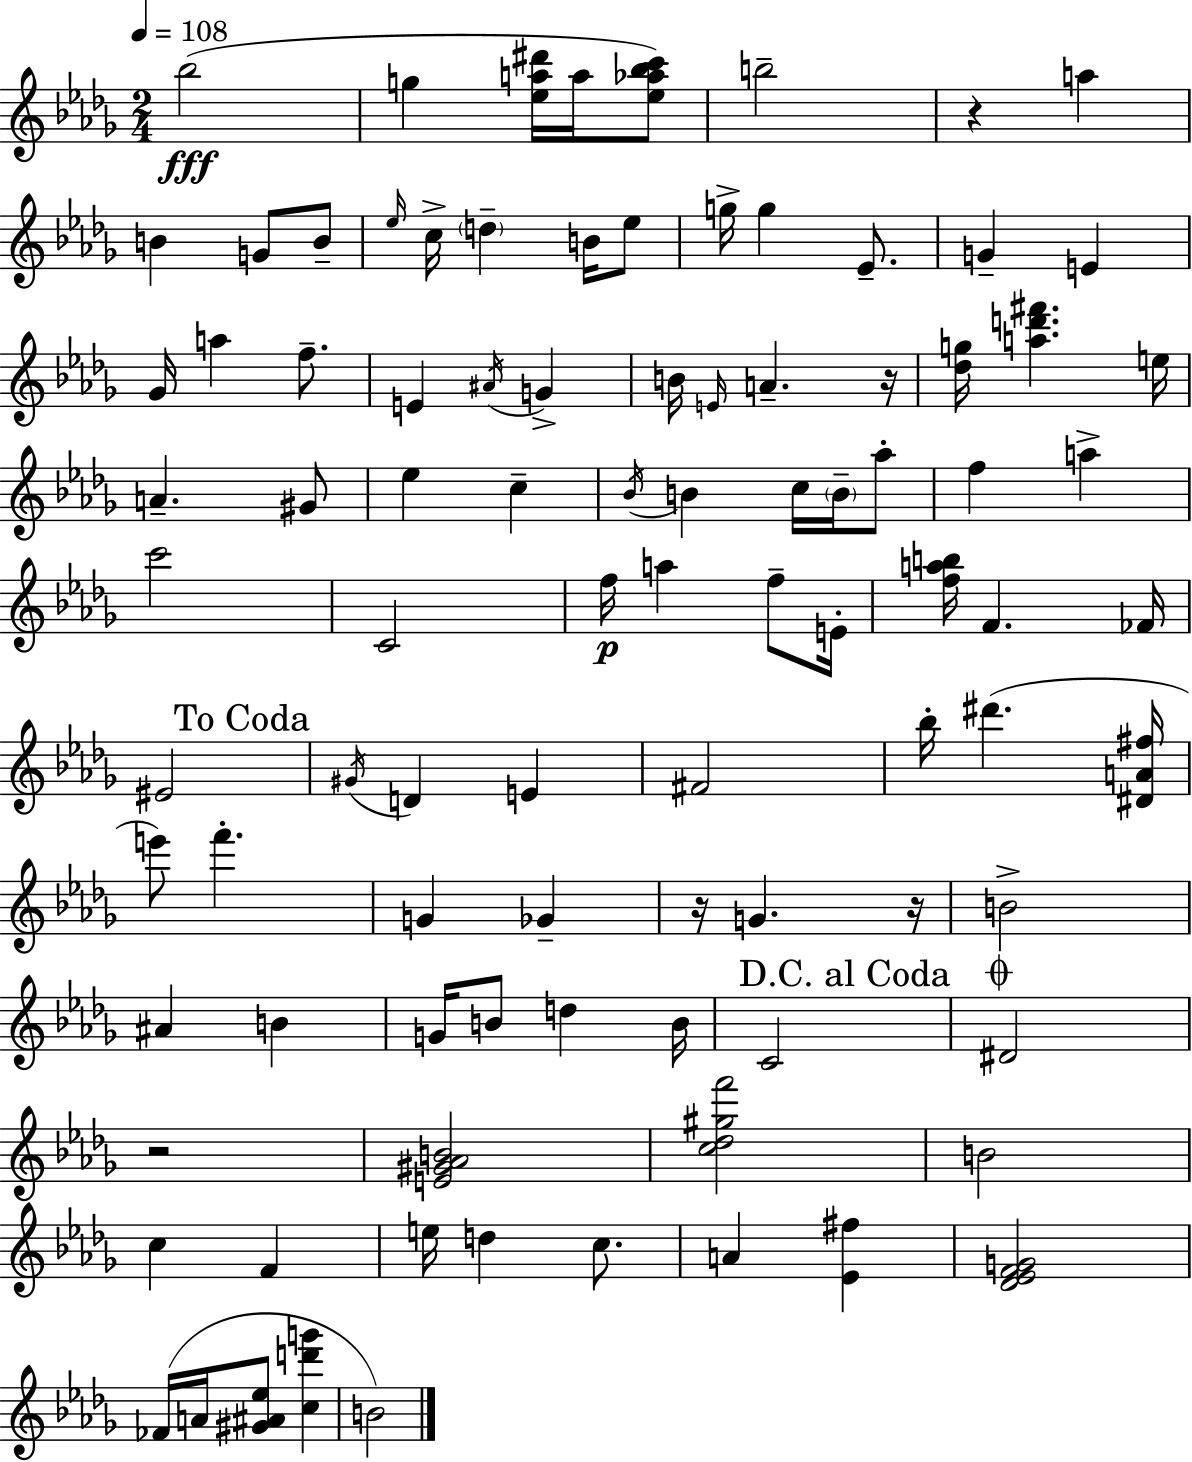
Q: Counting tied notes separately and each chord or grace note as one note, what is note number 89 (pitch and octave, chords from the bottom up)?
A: [C5,D6,G6]